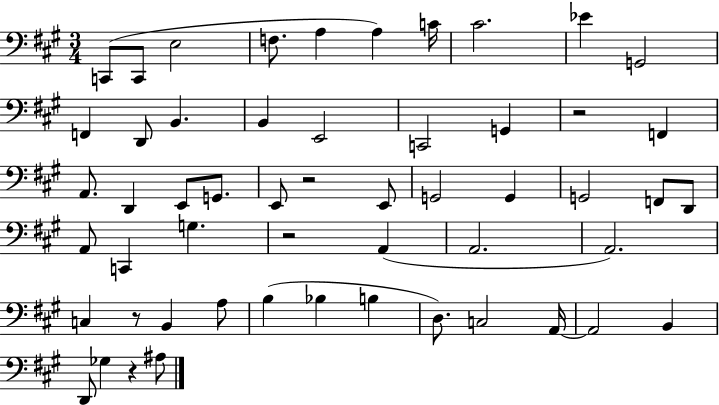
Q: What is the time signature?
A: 3/4